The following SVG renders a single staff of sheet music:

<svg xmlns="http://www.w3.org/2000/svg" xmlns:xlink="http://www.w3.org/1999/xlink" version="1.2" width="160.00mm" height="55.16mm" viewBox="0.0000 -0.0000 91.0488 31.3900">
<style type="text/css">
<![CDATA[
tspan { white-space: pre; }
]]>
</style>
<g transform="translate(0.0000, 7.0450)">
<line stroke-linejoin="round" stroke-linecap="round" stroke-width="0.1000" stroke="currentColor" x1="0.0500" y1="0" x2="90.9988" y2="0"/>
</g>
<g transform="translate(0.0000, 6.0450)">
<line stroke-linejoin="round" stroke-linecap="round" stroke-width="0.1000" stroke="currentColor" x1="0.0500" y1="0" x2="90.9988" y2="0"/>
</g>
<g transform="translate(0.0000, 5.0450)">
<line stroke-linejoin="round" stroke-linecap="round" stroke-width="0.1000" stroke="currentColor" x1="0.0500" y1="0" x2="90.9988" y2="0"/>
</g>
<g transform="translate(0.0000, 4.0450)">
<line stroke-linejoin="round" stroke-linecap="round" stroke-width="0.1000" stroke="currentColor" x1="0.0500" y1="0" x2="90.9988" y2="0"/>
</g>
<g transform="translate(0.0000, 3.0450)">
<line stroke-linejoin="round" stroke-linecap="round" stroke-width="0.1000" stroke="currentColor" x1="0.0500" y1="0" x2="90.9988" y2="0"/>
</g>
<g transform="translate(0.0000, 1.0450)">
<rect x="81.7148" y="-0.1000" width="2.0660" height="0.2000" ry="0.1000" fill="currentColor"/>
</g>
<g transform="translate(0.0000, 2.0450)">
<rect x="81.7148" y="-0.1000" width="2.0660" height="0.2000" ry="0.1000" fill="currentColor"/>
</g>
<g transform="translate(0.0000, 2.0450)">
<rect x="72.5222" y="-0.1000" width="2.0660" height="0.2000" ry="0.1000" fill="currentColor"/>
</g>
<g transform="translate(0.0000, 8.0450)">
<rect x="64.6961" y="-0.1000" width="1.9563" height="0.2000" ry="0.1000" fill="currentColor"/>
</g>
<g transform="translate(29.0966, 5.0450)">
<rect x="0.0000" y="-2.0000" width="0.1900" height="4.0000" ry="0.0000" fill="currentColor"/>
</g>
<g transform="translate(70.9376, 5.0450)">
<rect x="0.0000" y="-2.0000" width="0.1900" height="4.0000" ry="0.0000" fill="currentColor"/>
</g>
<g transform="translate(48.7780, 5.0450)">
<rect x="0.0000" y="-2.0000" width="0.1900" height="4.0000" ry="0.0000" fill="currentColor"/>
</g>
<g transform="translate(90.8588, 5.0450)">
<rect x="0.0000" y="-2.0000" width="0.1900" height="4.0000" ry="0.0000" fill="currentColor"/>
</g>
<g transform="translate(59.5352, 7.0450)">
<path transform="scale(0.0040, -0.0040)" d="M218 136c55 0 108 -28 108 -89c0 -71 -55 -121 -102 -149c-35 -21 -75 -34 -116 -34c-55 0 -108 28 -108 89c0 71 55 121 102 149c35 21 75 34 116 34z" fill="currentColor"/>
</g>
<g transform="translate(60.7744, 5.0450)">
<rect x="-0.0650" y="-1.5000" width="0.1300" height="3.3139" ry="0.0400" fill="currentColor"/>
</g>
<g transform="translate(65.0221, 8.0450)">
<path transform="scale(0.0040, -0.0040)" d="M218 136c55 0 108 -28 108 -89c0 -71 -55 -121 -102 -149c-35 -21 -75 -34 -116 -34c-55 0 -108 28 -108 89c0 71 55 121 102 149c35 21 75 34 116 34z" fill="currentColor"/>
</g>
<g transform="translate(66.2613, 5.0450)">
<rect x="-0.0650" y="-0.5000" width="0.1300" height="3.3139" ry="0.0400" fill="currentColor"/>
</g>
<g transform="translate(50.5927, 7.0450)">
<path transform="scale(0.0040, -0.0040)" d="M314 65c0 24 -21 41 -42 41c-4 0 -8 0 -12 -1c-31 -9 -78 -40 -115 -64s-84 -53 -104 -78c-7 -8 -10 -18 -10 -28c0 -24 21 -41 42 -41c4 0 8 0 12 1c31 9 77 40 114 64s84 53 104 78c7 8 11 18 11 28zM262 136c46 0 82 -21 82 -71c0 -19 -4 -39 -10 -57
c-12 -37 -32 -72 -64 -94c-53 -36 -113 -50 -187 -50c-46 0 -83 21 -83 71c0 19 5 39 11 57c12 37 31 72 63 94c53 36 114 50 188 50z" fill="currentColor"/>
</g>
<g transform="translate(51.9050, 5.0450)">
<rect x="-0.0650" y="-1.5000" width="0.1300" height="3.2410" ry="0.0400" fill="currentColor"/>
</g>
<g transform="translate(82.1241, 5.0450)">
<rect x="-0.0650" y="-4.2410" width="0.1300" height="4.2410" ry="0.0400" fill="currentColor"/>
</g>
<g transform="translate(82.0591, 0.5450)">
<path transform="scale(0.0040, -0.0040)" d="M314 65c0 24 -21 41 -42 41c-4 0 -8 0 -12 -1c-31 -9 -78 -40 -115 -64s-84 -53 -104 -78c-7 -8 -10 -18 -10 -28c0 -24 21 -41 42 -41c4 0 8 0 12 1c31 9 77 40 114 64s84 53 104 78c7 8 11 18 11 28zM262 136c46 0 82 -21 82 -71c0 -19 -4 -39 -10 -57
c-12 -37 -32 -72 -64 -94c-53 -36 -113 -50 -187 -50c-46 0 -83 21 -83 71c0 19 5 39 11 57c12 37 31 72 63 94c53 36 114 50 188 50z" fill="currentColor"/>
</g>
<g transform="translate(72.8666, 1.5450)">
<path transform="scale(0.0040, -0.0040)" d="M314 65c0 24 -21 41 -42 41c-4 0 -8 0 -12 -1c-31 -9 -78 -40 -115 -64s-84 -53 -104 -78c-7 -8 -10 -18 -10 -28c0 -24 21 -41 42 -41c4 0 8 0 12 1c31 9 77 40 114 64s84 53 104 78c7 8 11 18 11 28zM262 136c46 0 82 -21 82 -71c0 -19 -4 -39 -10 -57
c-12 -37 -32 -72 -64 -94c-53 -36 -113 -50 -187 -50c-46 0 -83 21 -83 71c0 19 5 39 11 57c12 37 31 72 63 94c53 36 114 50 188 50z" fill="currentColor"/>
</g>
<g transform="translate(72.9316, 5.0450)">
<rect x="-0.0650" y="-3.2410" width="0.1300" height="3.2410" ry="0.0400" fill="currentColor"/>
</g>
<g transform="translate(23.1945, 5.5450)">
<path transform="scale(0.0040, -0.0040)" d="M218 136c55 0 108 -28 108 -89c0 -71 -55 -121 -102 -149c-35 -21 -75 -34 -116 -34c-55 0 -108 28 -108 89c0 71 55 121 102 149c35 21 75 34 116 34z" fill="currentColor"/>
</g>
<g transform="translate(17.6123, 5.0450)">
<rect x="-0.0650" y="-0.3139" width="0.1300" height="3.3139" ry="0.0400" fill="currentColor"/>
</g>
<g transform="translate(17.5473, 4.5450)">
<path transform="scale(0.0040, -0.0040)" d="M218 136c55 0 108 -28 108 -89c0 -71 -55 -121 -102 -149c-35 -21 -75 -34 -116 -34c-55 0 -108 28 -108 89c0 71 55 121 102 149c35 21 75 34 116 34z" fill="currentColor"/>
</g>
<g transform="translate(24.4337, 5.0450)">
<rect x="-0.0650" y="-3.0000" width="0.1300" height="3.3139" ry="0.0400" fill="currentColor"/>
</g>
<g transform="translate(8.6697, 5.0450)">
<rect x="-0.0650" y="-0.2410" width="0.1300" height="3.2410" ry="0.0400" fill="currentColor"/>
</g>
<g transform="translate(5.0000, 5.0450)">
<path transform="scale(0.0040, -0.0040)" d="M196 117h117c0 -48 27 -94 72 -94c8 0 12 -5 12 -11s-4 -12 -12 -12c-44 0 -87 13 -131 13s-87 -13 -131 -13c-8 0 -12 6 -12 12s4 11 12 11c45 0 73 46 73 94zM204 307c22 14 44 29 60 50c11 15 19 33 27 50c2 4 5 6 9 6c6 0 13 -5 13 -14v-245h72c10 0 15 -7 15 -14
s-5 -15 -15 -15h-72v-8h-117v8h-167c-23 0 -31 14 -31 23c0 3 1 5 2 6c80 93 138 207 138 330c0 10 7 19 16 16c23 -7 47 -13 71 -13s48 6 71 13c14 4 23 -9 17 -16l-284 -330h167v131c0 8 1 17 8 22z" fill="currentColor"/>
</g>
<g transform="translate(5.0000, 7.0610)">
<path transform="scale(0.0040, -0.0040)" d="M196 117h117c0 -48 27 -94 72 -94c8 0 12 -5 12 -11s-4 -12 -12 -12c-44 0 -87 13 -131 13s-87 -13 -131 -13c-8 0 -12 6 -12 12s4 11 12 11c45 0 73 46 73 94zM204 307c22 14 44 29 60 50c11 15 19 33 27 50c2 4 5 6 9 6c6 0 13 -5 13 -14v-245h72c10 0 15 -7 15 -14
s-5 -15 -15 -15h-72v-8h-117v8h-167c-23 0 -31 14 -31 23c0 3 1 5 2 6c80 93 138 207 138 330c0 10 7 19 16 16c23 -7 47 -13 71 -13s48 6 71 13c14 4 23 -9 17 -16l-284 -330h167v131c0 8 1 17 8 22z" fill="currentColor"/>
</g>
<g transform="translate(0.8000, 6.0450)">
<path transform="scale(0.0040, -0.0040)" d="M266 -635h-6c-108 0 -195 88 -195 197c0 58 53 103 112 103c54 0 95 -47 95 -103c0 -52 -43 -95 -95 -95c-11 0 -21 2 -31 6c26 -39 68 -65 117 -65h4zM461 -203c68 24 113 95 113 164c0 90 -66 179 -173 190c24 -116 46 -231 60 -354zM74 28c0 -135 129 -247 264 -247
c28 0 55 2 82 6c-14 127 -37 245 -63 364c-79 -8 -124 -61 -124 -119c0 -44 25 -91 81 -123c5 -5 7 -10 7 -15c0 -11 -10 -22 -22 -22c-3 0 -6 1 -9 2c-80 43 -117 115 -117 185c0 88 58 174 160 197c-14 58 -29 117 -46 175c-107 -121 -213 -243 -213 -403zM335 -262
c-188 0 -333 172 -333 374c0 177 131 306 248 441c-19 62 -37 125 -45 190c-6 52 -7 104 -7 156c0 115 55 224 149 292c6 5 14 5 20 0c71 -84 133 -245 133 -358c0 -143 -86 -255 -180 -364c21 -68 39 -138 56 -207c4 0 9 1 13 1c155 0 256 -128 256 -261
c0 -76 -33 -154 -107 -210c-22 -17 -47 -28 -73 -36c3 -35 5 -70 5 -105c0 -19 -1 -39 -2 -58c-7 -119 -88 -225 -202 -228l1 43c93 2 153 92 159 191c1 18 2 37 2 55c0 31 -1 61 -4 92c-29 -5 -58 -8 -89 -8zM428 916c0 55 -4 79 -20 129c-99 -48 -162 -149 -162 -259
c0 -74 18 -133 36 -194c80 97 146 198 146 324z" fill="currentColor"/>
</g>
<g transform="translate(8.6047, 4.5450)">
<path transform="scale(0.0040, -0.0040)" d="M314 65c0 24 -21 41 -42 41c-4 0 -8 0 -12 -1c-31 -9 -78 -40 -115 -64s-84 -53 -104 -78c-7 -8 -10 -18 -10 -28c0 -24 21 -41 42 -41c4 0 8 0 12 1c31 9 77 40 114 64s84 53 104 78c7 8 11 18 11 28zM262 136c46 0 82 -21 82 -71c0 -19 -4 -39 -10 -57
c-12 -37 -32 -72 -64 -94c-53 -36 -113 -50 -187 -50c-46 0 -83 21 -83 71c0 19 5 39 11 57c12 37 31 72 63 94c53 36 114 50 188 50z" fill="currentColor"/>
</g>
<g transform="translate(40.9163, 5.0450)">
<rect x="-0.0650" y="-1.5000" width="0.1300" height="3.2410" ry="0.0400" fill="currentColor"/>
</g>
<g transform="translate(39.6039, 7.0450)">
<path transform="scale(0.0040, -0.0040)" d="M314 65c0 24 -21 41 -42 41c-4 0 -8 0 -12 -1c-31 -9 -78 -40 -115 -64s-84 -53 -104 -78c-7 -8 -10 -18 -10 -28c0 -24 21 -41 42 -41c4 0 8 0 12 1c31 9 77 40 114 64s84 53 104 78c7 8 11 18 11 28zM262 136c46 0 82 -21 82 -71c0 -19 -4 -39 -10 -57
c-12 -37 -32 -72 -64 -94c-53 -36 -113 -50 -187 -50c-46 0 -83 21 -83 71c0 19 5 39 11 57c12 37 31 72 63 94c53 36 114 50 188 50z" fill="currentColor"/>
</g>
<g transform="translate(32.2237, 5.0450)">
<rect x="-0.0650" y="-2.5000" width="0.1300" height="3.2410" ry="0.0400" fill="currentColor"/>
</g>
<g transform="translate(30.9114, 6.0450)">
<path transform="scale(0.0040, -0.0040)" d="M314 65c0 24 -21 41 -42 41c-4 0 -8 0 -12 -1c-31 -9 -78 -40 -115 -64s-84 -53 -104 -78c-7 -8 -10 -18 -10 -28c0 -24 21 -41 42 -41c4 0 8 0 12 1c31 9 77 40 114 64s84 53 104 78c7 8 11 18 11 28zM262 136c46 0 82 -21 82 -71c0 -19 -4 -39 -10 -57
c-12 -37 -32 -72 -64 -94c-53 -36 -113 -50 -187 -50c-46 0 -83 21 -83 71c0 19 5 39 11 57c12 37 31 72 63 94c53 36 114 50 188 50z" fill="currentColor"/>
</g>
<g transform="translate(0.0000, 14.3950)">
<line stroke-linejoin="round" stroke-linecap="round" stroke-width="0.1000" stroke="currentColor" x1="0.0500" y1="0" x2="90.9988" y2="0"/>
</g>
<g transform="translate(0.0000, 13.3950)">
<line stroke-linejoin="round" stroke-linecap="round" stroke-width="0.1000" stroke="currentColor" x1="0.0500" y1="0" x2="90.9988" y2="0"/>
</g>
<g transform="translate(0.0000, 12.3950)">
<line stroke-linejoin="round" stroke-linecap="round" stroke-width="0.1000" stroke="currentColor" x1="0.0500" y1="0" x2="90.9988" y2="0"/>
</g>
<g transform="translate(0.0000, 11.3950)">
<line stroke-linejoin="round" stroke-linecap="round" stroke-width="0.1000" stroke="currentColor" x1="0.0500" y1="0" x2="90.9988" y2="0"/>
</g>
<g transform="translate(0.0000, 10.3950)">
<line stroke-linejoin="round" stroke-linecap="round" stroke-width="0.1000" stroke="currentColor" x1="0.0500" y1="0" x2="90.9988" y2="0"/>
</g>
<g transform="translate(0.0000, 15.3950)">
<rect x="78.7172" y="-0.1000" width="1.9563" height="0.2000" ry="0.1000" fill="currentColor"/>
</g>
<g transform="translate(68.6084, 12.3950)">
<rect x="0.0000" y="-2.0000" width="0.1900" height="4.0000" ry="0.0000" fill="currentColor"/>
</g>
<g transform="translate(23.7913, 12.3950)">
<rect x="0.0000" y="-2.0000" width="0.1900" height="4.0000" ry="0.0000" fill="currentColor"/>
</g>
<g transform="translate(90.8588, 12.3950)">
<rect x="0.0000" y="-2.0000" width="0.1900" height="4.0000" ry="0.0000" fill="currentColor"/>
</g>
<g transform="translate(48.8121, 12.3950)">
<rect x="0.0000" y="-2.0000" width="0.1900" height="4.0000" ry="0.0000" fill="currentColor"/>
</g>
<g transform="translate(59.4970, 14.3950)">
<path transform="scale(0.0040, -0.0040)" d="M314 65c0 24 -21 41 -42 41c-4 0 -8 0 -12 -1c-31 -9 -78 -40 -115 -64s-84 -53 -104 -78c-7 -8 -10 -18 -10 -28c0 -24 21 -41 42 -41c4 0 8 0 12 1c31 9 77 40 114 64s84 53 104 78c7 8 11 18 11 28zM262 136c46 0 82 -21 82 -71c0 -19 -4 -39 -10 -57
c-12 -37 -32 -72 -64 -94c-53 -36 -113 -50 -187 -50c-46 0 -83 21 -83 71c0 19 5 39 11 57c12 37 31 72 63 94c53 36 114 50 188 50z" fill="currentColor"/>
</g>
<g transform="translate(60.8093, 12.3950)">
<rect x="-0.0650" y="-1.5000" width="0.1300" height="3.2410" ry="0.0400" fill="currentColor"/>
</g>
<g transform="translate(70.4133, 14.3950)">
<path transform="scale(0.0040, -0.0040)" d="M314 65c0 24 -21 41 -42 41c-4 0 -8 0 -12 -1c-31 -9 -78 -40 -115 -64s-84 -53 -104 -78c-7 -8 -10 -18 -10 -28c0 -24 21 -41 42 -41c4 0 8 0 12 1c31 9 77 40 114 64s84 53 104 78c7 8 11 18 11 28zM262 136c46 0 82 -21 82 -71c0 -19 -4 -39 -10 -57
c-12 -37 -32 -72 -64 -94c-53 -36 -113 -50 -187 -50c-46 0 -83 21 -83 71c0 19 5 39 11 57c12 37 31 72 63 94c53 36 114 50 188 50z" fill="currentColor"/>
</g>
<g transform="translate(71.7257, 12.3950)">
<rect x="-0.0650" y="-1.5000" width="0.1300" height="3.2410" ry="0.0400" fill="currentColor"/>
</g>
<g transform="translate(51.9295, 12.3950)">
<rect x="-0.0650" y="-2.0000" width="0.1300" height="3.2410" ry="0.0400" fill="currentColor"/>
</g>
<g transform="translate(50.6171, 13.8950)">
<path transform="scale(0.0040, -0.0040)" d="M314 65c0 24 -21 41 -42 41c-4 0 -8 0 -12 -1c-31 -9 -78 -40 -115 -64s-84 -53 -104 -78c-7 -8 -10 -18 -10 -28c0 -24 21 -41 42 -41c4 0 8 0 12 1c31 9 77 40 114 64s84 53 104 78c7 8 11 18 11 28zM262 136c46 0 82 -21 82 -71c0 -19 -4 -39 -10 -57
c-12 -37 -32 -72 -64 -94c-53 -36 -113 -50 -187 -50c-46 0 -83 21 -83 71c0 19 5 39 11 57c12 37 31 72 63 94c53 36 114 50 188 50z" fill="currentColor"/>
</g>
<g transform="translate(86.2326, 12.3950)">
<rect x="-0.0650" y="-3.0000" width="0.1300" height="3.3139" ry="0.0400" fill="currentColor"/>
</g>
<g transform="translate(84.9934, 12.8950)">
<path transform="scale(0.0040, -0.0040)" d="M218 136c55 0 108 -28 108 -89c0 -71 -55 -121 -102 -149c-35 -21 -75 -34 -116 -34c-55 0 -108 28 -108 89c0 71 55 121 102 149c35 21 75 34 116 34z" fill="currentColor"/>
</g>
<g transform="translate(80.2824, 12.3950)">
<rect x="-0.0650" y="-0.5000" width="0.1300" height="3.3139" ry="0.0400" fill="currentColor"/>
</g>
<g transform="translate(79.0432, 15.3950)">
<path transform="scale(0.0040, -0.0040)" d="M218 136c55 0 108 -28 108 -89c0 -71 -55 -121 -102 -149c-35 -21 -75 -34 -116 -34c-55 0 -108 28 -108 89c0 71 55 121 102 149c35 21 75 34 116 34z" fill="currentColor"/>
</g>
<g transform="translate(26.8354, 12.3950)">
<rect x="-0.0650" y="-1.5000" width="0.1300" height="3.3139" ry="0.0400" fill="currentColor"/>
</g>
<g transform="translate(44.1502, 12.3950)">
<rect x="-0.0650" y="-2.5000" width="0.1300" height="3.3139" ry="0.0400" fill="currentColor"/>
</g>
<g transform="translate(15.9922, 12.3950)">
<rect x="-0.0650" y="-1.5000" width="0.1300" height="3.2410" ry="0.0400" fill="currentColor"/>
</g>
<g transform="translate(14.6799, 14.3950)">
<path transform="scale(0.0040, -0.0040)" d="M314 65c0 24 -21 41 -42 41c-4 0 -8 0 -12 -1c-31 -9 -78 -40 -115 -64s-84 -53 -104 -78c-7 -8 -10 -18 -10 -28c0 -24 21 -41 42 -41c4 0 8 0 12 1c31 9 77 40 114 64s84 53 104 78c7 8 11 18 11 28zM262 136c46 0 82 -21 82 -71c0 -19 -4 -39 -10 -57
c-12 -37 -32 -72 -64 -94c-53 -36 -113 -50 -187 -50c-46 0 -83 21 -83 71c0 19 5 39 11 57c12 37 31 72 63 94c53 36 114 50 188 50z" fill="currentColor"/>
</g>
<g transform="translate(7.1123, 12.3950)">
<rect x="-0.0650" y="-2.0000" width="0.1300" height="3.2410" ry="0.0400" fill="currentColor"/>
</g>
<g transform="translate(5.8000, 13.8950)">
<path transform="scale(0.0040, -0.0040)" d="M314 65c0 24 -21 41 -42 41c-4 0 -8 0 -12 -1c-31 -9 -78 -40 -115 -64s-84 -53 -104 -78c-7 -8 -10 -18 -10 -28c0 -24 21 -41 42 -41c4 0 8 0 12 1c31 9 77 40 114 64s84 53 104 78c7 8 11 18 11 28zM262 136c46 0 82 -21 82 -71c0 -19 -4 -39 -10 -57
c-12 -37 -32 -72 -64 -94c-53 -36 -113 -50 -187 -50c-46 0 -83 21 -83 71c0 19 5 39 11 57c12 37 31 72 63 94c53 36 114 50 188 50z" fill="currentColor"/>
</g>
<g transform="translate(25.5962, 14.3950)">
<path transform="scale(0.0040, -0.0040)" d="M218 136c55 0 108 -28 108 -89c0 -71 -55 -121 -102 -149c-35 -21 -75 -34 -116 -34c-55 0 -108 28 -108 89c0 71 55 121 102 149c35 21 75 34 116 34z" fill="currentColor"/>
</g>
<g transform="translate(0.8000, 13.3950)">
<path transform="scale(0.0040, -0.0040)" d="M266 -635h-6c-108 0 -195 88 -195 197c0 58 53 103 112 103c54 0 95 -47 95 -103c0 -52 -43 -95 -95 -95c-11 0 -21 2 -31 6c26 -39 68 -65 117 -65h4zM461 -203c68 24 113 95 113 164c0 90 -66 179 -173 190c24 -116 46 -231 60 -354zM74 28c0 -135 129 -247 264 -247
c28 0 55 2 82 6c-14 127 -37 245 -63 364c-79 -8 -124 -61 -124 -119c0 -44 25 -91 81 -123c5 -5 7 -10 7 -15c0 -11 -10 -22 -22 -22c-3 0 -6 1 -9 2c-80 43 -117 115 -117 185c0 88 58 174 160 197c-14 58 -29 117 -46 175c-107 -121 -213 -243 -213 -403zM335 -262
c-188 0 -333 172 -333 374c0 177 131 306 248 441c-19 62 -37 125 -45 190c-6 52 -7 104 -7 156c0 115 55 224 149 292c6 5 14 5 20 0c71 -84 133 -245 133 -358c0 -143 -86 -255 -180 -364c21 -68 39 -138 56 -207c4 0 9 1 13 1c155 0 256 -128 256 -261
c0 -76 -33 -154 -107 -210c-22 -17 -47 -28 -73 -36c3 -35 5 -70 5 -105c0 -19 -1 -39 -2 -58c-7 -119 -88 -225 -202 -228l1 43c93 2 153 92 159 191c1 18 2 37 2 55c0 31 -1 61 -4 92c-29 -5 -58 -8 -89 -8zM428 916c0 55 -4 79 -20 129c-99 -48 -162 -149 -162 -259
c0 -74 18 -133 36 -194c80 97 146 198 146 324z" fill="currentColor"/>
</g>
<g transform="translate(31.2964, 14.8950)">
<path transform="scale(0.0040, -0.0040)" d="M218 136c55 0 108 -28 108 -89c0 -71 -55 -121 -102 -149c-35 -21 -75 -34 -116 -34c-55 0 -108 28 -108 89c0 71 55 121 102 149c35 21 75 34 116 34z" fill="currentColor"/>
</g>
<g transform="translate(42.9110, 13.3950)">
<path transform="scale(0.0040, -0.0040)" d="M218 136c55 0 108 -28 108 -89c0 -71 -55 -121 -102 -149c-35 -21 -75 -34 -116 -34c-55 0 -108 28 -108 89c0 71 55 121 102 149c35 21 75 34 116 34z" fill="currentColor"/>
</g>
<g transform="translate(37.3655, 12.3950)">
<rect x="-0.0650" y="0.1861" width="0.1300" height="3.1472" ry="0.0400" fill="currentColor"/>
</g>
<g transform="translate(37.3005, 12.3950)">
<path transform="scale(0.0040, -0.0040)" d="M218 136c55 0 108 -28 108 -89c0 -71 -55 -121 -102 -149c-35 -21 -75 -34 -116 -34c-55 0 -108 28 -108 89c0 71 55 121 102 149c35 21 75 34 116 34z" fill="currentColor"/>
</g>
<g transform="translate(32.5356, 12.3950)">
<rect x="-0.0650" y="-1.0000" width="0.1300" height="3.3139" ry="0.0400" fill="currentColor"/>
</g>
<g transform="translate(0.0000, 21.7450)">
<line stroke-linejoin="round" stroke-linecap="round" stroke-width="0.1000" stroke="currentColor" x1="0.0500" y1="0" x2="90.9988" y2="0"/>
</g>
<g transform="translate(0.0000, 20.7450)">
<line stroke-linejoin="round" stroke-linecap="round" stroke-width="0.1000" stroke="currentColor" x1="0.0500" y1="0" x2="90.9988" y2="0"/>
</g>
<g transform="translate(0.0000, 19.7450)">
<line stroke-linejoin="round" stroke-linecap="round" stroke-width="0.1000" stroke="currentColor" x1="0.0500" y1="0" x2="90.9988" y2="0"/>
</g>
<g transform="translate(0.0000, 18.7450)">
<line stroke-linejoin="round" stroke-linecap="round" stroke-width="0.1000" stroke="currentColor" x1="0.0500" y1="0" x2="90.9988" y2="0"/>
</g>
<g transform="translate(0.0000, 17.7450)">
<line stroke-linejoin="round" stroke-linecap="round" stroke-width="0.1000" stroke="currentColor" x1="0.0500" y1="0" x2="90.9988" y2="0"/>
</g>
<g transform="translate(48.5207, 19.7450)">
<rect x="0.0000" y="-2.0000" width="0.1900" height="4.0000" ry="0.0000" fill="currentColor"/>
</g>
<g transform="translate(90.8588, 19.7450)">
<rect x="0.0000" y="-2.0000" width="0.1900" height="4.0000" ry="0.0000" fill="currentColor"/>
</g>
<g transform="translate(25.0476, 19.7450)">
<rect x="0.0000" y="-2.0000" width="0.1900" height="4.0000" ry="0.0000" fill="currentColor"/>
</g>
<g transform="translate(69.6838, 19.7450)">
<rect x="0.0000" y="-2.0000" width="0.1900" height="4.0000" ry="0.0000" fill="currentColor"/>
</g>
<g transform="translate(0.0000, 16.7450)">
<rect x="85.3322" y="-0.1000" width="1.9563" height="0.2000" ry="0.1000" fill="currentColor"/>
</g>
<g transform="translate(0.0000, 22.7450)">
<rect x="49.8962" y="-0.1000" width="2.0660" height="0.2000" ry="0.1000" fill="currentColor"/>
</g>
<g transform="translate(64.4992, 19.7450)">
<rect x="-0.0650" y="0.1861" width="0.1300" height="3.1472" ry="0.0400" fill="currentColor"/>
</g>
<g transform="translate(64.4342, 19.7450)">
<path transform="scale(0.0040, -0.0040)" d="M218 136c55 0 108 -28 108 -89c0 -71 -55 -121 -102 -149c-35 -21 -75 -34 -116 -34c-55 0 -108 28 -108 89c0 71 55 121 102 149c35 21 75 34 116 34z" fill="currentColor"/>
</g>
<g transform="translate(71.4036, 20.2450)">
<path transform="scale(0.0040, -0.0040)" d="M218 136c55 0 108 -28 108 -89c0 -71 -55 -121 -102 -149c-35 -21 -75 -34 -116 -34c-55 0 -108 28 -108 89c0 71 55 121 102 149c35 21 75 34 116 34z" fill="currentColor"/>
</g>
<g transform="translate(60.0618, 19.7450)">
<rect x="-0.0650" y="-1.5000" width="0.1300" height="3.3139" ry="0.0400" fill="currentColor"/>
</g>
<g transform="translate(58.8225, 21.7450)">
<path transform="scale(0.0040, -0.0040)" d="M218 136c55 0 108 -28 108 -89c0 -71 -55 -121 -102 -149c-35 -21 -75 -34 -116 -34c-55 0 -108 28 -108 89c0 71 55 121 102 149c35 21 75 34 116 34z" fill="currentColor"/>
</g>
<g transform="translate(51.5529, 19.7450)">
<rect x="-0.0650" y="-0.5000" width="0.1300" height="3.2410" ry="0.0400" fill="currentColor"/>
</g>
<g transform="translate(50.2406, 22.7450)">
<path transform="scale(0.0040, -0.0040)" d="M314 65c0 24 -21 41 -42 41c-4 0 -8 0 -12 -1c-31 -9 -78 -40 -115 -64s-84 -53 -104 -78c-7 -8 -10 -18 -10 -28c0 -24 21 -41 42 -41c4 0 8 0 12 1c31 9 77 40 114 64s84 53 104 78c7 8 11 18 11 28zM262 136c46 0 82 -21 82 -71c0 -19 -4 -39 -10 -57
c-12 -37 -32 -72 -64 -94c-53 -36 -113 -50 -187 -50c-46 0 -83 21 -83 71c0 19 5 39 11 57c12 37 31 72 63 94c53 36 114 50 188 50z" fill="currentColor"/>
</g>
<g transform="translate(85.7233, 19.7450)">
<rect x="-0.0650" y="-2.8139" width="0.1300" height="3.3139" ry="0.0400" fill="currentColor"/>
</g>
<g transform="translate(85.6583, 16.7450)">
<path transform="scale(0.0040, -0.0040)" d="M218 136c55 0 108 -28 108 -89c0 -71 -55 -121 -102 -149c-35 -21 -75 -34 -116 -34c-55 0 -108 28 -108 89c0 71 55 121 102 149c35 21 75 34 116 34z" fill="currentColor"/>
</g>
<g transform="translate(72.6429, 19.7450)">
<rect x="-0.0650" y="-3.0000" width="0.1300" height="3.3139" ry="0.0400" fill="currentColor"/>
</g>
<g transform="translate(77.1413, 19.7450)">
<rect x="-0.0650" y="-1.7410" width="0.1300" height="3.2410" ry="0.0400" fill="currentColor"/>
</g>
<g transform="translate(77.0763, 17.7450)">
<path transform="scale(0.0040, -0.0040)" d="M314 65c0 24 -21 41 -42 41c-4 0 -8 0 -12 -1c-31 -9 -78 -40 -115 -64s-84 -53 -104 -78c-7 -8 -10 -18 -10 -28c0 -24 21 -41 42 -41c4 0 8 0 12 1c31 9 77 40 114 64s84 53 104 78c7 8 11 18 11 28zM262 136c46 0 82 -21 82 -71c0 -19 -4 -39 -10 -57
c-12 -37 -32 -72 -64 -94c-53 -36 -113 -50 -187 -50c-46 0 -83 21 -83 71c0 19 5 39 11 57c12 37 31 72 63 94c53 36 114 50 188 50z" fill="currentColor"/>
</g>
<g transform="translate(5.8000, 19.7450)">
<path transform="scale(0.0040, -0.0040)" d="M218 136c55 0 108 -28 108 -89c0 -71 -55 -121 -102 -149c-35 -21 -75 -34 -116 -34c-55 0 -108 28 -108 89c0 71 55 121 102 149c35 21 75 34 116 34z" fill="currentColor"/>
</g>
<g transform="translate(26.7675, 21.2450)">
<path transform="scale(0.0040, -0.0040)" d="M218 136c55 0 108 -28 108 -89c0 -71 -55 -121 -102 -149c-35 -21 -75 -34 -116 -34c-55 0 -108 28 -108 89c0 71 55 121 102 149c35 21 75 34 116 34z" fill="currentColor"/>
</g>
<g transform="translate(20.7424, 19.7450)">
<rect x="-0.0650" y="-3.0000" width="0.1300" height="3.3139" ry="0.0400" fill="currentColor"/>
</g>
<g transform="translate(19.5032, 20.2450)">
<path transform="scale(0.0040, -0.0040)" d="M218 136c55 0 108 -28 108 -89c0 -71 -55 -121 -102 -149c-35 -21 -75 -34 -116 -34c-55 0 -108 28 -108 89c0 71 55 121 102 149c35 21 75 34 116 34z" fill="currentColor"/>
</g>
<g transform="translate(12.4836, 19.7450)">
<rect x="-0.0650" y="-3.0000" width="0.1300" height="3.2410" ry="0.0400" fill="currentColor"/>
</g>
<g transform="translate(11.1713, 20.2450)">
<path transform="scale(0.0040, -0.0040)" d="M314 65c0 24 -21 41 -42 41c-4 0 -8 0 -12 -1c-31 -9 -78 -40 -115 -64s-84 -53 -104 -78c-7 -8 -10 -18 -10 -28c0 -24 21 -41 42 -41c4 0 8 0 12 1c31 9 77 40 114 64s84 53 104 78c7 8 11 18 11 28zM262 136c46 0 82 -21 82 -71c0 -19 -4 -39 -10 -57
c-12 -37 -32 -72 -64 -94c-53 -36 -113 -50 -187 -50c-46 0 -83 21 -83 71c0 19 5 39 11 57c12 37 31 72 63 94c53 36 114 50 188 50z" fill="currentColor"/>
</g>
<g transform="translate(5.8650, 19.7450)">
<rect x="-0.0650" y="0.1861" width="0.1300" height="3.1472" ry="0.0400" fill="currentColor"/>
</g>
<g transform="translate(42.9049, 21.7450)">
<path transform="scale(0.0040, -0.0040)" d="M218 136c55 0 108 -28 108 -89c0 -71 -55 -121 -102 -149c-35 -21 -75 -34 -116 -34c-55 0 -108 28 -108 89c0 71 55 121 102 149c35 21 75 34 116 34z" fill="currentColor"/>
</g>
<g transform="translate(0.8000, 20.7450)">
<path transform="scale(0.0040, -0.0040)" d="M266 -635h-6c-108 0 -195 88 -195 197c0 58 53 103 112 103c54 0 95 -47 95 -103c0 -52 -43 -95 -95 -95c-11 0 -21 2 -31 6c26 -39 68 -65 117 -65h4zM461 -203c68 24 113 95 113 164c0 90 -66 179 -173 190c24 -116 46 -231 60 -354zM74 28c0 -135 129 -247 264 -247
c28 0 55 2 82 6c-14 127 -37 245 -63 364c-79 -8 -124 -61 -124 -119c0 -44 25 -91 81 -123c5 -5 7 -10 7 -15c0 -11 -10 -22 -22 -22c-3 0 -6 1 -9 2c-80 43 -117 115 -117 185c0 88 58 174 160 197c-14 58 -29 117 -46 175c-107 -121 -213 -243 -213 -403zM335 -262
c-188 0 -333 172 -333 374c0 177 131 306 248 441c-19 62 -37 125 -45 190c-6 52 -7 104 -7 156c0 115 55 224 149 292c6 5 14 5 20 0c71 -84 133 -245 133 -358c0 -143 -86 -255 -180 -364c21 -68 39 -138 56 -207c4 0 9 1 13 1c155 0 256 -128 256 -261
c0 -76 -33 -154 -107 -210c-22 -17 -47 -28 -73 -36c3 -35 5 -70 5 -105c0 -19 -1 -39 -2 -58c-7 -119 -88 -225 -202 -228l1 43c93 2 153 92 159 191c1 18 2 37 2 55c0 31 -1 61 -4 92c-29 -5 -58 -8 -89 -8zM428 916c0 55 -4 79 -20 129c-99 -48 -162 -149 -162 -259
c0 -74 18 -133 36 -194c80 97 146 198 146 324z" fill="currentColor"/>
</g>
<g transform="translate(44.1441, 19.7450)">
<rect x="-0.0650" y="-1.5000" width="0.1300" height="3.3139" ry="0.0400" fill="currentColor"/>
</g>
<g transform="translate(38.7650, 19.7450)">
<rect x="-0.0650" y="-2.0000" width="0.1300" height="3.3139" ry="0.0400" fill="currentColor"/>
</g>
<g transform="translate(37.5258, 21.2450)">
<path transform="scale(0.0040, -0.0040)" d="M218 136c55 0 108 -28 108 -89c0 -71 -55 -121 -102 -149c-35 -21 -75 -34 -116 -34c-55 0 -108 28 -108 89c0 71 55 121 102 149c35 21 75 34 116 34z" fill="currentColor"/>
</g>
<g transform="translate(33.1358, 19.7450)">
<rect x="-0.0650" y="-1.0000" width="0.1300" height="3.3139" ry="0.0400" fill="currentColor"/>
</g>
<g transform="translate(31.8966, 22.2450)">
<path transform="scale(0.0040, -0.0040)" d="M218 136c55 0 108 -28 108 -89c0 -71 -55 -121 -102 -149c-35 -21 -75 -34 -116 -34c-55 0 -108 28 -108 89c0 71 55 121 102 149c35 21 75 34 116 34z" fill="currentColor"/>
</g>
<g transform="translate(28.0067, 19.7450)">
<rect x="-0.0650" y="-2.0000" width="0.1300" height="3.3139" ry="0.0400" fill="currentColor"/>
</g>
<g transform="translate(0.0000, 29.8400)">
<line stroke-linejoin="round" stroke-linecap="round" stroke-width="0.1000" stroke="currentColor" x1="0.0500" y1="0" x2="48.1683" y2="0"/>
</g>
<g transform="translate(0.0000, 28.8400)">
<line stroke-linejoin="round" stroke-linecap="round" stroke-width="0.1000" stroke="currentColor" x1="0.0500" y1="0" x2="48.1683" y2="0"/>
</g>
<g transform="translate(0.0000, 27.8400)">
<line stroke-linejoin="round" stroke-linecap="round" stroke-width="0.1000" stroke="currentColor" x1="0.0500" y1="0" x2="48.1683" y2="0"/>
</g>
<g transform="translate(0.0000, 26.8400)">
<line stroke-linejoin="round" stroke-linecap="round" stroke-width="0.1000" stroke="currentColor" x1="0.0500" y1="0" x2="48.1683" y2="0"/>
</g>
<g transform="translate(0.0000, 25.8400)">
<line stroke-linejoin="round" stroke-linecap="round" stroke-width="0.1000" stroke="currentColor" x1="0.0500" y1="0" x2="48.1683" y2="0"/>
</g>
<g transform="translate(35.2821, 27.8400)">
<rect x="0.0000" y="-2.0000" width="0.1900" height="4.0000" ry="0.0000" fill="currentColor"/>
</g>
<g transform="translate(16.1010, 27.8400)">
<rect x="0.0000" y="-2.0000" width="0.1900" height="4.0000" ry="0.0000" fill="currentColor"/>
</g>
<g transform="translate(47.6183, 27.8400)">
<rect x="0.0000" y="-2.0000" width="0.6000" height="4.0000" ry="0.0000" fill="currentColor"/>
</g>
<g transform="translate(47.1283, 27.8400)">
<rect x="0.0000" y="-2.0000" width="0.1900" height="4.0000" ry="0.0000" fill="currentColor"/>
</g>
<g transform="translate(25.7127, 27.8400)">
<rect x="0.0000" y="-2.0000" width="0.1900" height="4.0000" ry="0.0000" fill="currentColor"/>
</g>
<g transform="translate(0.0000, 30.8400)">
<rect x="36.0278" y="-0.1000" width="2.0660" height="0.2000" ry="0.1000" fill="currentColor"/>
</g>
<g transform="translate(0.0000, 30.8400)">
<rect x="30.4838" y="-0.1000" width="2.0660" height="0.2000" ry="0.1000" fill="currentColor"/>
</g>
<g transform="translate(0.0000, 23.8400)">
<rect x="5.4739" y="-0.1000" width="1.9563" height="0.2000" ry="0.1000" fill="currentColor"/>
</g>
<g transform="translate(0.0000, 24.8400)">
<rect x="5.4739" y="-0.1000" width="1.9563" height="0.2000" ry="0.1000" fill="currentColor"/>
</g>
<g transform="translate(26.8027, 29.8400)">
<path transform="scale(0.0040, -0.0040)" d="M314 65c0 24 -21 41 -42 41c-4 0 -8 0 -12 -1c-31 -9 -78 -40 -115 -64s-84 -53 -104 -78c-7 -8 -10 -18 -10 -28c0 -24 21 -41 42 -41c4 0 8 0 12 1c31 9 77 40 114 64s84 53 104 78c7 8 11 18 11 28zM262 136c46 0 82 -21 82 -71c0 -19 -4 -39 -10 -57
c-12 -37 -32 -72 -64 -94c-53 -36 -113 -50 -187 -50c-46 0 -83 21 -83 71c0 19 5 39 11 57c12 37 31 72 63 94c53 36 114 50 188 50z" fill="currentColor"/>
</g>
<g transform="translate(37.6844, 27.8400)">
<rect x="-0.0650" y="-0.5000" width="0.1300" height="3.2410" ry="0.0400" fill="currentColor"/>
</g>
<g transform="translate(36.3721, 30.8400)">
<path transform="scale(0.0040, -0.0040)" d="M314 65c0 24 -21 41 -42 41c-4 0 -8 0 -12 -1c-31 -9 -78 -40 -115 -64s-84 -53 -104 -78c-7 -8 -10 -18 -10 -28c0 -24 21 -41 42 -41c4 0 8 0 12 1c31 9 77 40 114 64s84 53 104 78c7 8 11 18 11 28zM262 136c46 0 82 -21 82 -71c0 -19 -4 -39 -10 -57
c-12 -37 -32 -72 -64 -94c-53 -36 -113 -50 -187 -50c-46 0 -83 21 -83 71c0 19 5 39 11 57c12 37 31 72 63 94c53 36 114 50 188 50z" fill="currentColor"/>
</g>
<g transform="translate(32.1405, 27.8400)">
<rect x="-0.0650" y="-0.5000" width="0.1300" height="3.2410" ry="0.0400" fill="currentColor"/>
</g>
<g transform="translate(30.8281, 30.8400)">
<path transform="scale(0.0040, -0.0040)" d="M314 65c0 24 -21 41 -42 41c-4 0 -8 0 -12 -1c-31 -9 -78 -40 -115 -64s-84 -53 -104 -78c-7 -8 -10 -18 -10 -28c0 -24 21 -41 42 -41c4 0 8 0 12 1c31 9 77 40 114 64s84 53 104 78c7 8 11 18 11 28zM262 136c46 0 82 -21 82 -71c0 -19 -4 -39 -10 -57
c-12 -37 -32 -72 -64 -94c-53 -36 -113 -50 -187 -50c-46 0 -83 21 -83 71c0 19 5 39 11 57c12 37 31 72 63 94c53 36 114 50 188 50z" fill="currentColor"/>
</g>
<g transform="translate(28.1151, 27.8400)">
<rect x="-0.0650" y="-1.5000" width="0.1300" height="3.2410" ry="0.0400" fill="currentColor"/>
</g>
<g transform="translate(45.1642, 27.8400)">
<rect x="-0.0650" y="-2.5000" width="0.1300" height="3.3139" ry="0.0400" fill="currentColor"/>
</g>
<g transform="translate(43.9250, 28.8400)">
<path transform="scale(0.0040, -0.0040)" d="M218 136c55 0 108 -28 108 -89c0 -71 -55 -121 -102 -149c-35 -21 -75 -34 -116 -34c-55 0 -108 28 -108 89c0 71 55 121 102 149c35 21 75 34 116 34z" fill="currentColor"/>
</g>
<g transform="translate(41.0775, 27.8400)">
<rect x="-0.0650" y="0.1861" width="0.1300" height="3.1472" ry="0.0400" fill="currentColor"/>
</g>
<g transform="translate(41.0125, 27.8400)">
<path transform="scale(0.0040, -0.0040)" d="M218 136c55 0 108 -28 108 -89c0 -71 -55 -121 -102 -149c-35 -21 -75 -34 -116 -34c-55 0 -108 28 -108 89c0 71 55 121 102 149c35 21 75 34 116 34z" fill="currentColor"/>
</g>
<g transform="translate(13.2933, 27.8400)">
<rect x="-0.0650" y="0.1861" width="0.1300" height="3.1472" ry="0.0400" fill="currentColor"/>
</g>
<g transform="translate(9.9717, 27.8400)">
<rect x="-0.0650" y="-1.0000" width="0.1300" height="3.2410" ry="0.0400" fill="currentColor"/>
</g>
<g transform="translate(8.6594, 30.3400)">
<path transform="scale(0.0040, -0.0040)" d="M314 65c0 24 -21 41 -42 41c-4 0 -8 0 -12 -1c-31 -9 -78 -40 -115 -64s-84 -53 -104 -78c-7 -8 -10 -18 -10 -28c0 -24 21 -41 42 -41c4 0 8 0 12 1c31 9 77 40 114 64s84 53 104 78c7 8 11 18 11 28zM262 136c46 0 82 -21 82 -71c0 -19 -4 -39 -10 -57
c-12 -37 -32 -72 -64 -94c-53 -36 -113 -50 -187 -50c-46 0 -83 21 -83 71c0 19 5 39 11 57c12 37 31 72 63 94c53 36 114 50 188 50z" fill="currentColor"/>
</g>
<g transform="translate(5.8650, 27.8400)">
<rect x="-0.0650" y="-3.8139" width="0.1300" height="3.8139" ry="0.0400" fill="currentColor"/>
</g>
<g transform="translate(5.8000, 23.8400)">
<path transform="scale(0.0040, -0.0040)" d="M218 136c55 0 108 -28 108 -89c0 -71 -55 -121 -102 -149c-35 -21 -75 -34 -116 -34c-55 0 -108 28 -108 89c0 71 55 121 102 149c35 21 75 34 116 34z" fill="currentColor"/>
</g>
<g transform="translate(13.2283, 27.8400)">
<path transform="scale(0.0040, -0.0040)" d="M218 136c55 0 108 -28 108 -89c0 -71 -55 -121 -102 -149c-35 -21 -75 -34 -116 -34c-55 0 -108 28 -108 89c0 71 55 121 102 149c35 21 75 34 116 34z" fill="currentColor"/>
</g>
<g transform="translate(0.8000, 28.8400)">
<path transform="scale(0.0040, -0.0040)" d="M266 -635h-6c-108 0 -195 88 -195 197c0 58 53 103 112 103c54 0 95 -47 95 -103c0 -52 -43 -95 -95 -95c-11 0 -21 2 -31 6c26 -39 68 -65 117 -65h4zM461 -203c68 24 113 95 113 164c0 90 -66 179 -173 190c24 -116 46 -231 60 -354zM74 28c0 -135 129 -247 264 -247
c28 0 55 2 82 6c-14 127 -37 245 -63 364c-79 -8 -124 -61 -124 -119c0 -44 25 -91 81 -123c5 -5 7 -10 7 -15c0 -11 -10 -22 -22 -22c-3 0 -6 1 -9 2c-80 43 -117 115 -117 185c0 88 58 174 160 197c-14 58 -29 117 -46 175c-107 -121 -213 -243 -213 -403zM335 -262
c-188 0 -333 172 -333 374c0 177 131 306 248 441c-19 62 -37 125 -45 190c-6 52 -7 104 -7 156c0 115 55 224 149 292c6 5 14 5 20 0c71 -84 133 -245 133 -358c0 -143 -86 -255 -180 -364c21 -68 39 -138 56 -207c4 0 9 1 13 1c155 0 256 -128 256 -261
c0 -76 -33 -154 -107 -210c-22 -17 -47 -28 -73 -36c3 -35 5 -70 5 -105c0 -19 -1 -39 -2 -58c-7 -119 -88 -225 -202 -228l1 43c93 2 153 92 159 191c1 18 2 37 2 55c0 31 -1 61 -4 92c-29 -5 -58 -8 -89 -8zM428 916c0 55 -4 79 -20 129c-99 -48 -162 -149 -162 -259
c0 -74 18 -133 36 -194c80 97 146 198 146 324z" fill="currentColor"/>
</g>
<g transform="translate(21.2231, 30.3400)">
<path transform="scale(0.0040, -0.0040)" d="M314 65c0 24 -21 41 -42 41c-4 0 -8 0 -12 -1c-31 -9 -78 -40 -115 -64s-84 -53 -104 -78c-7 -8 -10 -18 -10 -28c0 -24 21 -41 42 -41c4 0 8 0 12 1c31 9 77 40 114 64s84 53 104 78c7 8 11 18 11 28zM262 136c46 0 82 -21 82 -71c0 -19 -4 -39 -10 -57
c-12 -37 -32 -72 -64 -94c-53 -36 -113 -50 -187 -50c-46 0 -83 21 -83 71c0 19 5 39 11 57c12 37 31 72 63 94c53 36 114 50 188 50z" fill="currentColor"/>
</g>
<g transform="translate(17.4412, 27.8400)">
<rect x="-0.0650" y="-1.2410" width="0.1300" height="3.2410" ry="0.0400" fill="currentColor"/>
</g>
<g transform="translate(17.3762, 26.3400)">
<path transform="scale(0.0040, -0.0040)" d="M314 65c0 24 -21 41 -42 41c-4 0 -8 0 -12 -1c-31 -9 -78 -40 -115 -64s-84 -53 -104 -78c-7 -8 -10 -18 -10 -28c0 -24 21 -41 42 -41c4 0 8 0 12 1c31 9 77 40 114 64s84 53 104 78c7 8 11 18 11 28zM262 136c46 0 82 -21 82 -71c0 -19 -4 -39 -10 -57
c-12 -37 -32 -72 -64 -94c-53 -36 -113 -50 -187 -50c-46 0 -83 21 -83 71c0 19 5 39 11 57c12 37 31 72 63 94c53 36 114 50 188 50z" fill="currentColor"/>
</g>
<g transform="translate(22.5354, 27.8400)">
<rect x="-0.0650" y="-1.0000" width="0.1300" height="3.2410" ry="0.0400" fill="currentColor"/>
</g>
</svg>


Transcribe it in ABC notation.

X:1
T:
M:4/4
L:1/8
K:C
c4 c2 A2 | G4 E4 | E4 E2 C2 | b4 d'4 |
F4 E4 | E2 D2 B2 G2 | F4 E4 | E4 C2 A2 |
B2 A4 A2 | F2 D2 F2 E2 | C4 E2 B2 | A2 f4 a2 |
c'2 D4 B2 | e4 D4 | E4 C4 | C4 B2 G2 |]